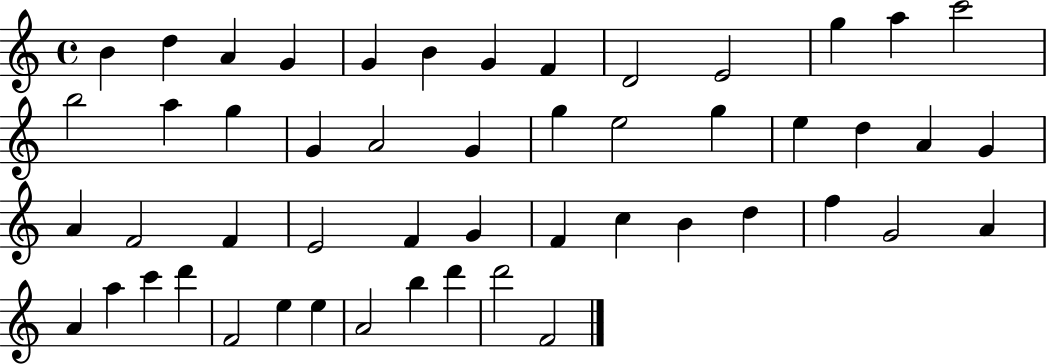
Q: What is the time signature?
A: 4/4